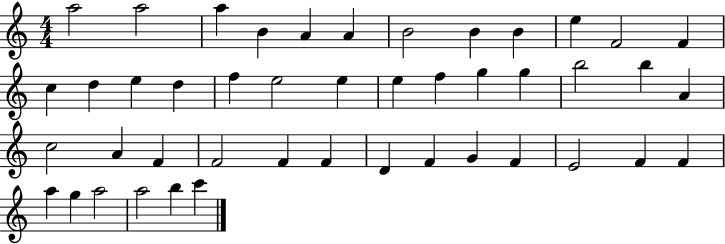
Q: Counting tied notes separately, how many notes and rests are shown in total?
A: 45